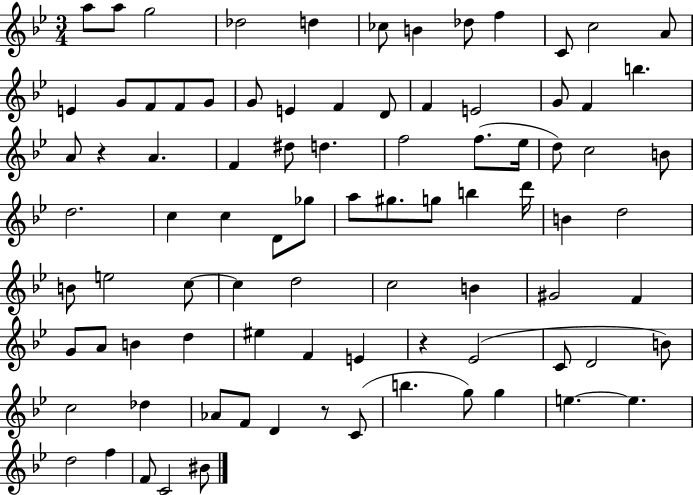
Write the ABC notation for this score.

X:1
T:
M:3/4
L:1/8
K:Bb
a a g4 | _d4 =d2 | _c =B2 _d f2 | C c4 A |
=E2 G F F G | G =E2 F2 D | F2 =E4 | G F2 =b3 |
A z2 A3 | F2 ^d =d3 | f4 (f3/2 e/2 | d) c4 =B |
d6 | c2 c2 D _g | a ^g3/2 =g =b2 d'/2 | =B2 d4 |
=B =e4 c- | c2 d4 | c4 =B2 | ^G4 F2 |
G A =B2 d2 | ^e2 F2 =E2 | z2 (E4 | C D4 =B) |
c4 _d2 | _A F D2 z (C | =b3 g) g2 | =e3- =e3 |
d4 f2 | F C4 ^B |]